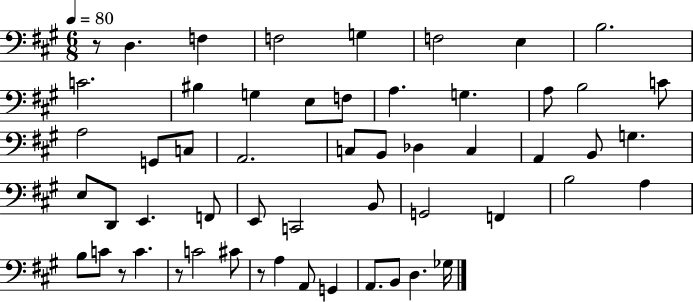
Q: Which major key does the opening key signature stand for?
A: A major